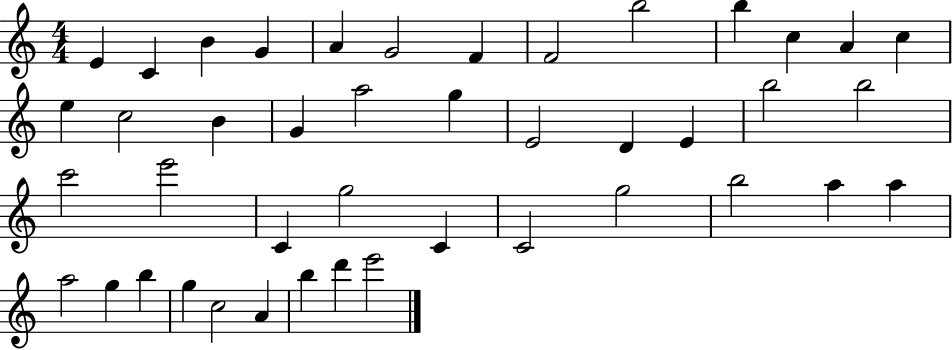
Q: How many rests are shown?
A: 0